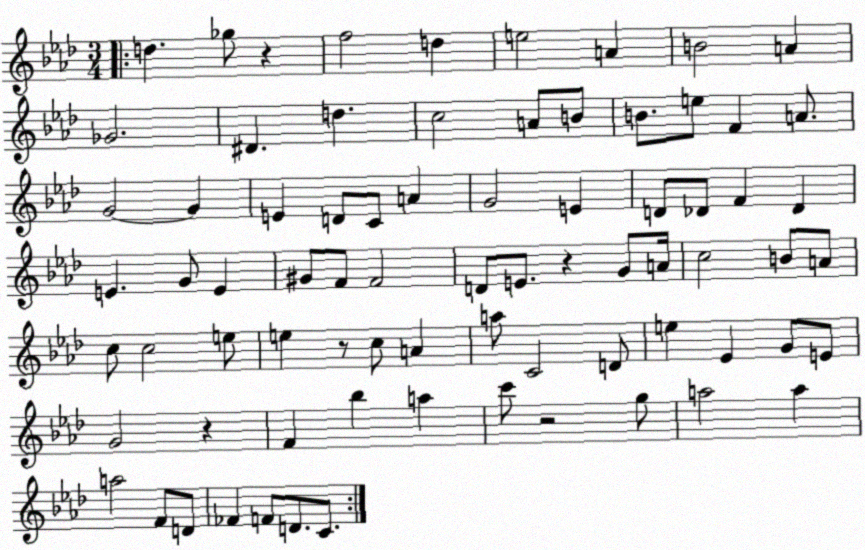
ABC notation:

X:1
T:
M:3/4
L:1/8
K:Ab
|: =d3 _g z2 | f4 =d2 | =e4 =A2 | =B4 =A2 |
_G6 | ^D3 =d3 | c4 =A =B | =B3/2 =e F2 =A3/2 |
G4- G2 | =E2 =D C =A2 | G4 =E2 | =D _D F2 _D2 |
=E3 G =E2 | ^G F F4 | =D =E3/2 z2 G =A/2 | c4 =B =A |
c c4 =e | =e2 z c =A2 | =a C4 =D | =e2 _E2 G =E |
G4 z2 | F2 b2 =a2 | c' z4 g | =a4 =a2 |
=a4 F =D | _F2 =F =D3/2 C3/2 :|